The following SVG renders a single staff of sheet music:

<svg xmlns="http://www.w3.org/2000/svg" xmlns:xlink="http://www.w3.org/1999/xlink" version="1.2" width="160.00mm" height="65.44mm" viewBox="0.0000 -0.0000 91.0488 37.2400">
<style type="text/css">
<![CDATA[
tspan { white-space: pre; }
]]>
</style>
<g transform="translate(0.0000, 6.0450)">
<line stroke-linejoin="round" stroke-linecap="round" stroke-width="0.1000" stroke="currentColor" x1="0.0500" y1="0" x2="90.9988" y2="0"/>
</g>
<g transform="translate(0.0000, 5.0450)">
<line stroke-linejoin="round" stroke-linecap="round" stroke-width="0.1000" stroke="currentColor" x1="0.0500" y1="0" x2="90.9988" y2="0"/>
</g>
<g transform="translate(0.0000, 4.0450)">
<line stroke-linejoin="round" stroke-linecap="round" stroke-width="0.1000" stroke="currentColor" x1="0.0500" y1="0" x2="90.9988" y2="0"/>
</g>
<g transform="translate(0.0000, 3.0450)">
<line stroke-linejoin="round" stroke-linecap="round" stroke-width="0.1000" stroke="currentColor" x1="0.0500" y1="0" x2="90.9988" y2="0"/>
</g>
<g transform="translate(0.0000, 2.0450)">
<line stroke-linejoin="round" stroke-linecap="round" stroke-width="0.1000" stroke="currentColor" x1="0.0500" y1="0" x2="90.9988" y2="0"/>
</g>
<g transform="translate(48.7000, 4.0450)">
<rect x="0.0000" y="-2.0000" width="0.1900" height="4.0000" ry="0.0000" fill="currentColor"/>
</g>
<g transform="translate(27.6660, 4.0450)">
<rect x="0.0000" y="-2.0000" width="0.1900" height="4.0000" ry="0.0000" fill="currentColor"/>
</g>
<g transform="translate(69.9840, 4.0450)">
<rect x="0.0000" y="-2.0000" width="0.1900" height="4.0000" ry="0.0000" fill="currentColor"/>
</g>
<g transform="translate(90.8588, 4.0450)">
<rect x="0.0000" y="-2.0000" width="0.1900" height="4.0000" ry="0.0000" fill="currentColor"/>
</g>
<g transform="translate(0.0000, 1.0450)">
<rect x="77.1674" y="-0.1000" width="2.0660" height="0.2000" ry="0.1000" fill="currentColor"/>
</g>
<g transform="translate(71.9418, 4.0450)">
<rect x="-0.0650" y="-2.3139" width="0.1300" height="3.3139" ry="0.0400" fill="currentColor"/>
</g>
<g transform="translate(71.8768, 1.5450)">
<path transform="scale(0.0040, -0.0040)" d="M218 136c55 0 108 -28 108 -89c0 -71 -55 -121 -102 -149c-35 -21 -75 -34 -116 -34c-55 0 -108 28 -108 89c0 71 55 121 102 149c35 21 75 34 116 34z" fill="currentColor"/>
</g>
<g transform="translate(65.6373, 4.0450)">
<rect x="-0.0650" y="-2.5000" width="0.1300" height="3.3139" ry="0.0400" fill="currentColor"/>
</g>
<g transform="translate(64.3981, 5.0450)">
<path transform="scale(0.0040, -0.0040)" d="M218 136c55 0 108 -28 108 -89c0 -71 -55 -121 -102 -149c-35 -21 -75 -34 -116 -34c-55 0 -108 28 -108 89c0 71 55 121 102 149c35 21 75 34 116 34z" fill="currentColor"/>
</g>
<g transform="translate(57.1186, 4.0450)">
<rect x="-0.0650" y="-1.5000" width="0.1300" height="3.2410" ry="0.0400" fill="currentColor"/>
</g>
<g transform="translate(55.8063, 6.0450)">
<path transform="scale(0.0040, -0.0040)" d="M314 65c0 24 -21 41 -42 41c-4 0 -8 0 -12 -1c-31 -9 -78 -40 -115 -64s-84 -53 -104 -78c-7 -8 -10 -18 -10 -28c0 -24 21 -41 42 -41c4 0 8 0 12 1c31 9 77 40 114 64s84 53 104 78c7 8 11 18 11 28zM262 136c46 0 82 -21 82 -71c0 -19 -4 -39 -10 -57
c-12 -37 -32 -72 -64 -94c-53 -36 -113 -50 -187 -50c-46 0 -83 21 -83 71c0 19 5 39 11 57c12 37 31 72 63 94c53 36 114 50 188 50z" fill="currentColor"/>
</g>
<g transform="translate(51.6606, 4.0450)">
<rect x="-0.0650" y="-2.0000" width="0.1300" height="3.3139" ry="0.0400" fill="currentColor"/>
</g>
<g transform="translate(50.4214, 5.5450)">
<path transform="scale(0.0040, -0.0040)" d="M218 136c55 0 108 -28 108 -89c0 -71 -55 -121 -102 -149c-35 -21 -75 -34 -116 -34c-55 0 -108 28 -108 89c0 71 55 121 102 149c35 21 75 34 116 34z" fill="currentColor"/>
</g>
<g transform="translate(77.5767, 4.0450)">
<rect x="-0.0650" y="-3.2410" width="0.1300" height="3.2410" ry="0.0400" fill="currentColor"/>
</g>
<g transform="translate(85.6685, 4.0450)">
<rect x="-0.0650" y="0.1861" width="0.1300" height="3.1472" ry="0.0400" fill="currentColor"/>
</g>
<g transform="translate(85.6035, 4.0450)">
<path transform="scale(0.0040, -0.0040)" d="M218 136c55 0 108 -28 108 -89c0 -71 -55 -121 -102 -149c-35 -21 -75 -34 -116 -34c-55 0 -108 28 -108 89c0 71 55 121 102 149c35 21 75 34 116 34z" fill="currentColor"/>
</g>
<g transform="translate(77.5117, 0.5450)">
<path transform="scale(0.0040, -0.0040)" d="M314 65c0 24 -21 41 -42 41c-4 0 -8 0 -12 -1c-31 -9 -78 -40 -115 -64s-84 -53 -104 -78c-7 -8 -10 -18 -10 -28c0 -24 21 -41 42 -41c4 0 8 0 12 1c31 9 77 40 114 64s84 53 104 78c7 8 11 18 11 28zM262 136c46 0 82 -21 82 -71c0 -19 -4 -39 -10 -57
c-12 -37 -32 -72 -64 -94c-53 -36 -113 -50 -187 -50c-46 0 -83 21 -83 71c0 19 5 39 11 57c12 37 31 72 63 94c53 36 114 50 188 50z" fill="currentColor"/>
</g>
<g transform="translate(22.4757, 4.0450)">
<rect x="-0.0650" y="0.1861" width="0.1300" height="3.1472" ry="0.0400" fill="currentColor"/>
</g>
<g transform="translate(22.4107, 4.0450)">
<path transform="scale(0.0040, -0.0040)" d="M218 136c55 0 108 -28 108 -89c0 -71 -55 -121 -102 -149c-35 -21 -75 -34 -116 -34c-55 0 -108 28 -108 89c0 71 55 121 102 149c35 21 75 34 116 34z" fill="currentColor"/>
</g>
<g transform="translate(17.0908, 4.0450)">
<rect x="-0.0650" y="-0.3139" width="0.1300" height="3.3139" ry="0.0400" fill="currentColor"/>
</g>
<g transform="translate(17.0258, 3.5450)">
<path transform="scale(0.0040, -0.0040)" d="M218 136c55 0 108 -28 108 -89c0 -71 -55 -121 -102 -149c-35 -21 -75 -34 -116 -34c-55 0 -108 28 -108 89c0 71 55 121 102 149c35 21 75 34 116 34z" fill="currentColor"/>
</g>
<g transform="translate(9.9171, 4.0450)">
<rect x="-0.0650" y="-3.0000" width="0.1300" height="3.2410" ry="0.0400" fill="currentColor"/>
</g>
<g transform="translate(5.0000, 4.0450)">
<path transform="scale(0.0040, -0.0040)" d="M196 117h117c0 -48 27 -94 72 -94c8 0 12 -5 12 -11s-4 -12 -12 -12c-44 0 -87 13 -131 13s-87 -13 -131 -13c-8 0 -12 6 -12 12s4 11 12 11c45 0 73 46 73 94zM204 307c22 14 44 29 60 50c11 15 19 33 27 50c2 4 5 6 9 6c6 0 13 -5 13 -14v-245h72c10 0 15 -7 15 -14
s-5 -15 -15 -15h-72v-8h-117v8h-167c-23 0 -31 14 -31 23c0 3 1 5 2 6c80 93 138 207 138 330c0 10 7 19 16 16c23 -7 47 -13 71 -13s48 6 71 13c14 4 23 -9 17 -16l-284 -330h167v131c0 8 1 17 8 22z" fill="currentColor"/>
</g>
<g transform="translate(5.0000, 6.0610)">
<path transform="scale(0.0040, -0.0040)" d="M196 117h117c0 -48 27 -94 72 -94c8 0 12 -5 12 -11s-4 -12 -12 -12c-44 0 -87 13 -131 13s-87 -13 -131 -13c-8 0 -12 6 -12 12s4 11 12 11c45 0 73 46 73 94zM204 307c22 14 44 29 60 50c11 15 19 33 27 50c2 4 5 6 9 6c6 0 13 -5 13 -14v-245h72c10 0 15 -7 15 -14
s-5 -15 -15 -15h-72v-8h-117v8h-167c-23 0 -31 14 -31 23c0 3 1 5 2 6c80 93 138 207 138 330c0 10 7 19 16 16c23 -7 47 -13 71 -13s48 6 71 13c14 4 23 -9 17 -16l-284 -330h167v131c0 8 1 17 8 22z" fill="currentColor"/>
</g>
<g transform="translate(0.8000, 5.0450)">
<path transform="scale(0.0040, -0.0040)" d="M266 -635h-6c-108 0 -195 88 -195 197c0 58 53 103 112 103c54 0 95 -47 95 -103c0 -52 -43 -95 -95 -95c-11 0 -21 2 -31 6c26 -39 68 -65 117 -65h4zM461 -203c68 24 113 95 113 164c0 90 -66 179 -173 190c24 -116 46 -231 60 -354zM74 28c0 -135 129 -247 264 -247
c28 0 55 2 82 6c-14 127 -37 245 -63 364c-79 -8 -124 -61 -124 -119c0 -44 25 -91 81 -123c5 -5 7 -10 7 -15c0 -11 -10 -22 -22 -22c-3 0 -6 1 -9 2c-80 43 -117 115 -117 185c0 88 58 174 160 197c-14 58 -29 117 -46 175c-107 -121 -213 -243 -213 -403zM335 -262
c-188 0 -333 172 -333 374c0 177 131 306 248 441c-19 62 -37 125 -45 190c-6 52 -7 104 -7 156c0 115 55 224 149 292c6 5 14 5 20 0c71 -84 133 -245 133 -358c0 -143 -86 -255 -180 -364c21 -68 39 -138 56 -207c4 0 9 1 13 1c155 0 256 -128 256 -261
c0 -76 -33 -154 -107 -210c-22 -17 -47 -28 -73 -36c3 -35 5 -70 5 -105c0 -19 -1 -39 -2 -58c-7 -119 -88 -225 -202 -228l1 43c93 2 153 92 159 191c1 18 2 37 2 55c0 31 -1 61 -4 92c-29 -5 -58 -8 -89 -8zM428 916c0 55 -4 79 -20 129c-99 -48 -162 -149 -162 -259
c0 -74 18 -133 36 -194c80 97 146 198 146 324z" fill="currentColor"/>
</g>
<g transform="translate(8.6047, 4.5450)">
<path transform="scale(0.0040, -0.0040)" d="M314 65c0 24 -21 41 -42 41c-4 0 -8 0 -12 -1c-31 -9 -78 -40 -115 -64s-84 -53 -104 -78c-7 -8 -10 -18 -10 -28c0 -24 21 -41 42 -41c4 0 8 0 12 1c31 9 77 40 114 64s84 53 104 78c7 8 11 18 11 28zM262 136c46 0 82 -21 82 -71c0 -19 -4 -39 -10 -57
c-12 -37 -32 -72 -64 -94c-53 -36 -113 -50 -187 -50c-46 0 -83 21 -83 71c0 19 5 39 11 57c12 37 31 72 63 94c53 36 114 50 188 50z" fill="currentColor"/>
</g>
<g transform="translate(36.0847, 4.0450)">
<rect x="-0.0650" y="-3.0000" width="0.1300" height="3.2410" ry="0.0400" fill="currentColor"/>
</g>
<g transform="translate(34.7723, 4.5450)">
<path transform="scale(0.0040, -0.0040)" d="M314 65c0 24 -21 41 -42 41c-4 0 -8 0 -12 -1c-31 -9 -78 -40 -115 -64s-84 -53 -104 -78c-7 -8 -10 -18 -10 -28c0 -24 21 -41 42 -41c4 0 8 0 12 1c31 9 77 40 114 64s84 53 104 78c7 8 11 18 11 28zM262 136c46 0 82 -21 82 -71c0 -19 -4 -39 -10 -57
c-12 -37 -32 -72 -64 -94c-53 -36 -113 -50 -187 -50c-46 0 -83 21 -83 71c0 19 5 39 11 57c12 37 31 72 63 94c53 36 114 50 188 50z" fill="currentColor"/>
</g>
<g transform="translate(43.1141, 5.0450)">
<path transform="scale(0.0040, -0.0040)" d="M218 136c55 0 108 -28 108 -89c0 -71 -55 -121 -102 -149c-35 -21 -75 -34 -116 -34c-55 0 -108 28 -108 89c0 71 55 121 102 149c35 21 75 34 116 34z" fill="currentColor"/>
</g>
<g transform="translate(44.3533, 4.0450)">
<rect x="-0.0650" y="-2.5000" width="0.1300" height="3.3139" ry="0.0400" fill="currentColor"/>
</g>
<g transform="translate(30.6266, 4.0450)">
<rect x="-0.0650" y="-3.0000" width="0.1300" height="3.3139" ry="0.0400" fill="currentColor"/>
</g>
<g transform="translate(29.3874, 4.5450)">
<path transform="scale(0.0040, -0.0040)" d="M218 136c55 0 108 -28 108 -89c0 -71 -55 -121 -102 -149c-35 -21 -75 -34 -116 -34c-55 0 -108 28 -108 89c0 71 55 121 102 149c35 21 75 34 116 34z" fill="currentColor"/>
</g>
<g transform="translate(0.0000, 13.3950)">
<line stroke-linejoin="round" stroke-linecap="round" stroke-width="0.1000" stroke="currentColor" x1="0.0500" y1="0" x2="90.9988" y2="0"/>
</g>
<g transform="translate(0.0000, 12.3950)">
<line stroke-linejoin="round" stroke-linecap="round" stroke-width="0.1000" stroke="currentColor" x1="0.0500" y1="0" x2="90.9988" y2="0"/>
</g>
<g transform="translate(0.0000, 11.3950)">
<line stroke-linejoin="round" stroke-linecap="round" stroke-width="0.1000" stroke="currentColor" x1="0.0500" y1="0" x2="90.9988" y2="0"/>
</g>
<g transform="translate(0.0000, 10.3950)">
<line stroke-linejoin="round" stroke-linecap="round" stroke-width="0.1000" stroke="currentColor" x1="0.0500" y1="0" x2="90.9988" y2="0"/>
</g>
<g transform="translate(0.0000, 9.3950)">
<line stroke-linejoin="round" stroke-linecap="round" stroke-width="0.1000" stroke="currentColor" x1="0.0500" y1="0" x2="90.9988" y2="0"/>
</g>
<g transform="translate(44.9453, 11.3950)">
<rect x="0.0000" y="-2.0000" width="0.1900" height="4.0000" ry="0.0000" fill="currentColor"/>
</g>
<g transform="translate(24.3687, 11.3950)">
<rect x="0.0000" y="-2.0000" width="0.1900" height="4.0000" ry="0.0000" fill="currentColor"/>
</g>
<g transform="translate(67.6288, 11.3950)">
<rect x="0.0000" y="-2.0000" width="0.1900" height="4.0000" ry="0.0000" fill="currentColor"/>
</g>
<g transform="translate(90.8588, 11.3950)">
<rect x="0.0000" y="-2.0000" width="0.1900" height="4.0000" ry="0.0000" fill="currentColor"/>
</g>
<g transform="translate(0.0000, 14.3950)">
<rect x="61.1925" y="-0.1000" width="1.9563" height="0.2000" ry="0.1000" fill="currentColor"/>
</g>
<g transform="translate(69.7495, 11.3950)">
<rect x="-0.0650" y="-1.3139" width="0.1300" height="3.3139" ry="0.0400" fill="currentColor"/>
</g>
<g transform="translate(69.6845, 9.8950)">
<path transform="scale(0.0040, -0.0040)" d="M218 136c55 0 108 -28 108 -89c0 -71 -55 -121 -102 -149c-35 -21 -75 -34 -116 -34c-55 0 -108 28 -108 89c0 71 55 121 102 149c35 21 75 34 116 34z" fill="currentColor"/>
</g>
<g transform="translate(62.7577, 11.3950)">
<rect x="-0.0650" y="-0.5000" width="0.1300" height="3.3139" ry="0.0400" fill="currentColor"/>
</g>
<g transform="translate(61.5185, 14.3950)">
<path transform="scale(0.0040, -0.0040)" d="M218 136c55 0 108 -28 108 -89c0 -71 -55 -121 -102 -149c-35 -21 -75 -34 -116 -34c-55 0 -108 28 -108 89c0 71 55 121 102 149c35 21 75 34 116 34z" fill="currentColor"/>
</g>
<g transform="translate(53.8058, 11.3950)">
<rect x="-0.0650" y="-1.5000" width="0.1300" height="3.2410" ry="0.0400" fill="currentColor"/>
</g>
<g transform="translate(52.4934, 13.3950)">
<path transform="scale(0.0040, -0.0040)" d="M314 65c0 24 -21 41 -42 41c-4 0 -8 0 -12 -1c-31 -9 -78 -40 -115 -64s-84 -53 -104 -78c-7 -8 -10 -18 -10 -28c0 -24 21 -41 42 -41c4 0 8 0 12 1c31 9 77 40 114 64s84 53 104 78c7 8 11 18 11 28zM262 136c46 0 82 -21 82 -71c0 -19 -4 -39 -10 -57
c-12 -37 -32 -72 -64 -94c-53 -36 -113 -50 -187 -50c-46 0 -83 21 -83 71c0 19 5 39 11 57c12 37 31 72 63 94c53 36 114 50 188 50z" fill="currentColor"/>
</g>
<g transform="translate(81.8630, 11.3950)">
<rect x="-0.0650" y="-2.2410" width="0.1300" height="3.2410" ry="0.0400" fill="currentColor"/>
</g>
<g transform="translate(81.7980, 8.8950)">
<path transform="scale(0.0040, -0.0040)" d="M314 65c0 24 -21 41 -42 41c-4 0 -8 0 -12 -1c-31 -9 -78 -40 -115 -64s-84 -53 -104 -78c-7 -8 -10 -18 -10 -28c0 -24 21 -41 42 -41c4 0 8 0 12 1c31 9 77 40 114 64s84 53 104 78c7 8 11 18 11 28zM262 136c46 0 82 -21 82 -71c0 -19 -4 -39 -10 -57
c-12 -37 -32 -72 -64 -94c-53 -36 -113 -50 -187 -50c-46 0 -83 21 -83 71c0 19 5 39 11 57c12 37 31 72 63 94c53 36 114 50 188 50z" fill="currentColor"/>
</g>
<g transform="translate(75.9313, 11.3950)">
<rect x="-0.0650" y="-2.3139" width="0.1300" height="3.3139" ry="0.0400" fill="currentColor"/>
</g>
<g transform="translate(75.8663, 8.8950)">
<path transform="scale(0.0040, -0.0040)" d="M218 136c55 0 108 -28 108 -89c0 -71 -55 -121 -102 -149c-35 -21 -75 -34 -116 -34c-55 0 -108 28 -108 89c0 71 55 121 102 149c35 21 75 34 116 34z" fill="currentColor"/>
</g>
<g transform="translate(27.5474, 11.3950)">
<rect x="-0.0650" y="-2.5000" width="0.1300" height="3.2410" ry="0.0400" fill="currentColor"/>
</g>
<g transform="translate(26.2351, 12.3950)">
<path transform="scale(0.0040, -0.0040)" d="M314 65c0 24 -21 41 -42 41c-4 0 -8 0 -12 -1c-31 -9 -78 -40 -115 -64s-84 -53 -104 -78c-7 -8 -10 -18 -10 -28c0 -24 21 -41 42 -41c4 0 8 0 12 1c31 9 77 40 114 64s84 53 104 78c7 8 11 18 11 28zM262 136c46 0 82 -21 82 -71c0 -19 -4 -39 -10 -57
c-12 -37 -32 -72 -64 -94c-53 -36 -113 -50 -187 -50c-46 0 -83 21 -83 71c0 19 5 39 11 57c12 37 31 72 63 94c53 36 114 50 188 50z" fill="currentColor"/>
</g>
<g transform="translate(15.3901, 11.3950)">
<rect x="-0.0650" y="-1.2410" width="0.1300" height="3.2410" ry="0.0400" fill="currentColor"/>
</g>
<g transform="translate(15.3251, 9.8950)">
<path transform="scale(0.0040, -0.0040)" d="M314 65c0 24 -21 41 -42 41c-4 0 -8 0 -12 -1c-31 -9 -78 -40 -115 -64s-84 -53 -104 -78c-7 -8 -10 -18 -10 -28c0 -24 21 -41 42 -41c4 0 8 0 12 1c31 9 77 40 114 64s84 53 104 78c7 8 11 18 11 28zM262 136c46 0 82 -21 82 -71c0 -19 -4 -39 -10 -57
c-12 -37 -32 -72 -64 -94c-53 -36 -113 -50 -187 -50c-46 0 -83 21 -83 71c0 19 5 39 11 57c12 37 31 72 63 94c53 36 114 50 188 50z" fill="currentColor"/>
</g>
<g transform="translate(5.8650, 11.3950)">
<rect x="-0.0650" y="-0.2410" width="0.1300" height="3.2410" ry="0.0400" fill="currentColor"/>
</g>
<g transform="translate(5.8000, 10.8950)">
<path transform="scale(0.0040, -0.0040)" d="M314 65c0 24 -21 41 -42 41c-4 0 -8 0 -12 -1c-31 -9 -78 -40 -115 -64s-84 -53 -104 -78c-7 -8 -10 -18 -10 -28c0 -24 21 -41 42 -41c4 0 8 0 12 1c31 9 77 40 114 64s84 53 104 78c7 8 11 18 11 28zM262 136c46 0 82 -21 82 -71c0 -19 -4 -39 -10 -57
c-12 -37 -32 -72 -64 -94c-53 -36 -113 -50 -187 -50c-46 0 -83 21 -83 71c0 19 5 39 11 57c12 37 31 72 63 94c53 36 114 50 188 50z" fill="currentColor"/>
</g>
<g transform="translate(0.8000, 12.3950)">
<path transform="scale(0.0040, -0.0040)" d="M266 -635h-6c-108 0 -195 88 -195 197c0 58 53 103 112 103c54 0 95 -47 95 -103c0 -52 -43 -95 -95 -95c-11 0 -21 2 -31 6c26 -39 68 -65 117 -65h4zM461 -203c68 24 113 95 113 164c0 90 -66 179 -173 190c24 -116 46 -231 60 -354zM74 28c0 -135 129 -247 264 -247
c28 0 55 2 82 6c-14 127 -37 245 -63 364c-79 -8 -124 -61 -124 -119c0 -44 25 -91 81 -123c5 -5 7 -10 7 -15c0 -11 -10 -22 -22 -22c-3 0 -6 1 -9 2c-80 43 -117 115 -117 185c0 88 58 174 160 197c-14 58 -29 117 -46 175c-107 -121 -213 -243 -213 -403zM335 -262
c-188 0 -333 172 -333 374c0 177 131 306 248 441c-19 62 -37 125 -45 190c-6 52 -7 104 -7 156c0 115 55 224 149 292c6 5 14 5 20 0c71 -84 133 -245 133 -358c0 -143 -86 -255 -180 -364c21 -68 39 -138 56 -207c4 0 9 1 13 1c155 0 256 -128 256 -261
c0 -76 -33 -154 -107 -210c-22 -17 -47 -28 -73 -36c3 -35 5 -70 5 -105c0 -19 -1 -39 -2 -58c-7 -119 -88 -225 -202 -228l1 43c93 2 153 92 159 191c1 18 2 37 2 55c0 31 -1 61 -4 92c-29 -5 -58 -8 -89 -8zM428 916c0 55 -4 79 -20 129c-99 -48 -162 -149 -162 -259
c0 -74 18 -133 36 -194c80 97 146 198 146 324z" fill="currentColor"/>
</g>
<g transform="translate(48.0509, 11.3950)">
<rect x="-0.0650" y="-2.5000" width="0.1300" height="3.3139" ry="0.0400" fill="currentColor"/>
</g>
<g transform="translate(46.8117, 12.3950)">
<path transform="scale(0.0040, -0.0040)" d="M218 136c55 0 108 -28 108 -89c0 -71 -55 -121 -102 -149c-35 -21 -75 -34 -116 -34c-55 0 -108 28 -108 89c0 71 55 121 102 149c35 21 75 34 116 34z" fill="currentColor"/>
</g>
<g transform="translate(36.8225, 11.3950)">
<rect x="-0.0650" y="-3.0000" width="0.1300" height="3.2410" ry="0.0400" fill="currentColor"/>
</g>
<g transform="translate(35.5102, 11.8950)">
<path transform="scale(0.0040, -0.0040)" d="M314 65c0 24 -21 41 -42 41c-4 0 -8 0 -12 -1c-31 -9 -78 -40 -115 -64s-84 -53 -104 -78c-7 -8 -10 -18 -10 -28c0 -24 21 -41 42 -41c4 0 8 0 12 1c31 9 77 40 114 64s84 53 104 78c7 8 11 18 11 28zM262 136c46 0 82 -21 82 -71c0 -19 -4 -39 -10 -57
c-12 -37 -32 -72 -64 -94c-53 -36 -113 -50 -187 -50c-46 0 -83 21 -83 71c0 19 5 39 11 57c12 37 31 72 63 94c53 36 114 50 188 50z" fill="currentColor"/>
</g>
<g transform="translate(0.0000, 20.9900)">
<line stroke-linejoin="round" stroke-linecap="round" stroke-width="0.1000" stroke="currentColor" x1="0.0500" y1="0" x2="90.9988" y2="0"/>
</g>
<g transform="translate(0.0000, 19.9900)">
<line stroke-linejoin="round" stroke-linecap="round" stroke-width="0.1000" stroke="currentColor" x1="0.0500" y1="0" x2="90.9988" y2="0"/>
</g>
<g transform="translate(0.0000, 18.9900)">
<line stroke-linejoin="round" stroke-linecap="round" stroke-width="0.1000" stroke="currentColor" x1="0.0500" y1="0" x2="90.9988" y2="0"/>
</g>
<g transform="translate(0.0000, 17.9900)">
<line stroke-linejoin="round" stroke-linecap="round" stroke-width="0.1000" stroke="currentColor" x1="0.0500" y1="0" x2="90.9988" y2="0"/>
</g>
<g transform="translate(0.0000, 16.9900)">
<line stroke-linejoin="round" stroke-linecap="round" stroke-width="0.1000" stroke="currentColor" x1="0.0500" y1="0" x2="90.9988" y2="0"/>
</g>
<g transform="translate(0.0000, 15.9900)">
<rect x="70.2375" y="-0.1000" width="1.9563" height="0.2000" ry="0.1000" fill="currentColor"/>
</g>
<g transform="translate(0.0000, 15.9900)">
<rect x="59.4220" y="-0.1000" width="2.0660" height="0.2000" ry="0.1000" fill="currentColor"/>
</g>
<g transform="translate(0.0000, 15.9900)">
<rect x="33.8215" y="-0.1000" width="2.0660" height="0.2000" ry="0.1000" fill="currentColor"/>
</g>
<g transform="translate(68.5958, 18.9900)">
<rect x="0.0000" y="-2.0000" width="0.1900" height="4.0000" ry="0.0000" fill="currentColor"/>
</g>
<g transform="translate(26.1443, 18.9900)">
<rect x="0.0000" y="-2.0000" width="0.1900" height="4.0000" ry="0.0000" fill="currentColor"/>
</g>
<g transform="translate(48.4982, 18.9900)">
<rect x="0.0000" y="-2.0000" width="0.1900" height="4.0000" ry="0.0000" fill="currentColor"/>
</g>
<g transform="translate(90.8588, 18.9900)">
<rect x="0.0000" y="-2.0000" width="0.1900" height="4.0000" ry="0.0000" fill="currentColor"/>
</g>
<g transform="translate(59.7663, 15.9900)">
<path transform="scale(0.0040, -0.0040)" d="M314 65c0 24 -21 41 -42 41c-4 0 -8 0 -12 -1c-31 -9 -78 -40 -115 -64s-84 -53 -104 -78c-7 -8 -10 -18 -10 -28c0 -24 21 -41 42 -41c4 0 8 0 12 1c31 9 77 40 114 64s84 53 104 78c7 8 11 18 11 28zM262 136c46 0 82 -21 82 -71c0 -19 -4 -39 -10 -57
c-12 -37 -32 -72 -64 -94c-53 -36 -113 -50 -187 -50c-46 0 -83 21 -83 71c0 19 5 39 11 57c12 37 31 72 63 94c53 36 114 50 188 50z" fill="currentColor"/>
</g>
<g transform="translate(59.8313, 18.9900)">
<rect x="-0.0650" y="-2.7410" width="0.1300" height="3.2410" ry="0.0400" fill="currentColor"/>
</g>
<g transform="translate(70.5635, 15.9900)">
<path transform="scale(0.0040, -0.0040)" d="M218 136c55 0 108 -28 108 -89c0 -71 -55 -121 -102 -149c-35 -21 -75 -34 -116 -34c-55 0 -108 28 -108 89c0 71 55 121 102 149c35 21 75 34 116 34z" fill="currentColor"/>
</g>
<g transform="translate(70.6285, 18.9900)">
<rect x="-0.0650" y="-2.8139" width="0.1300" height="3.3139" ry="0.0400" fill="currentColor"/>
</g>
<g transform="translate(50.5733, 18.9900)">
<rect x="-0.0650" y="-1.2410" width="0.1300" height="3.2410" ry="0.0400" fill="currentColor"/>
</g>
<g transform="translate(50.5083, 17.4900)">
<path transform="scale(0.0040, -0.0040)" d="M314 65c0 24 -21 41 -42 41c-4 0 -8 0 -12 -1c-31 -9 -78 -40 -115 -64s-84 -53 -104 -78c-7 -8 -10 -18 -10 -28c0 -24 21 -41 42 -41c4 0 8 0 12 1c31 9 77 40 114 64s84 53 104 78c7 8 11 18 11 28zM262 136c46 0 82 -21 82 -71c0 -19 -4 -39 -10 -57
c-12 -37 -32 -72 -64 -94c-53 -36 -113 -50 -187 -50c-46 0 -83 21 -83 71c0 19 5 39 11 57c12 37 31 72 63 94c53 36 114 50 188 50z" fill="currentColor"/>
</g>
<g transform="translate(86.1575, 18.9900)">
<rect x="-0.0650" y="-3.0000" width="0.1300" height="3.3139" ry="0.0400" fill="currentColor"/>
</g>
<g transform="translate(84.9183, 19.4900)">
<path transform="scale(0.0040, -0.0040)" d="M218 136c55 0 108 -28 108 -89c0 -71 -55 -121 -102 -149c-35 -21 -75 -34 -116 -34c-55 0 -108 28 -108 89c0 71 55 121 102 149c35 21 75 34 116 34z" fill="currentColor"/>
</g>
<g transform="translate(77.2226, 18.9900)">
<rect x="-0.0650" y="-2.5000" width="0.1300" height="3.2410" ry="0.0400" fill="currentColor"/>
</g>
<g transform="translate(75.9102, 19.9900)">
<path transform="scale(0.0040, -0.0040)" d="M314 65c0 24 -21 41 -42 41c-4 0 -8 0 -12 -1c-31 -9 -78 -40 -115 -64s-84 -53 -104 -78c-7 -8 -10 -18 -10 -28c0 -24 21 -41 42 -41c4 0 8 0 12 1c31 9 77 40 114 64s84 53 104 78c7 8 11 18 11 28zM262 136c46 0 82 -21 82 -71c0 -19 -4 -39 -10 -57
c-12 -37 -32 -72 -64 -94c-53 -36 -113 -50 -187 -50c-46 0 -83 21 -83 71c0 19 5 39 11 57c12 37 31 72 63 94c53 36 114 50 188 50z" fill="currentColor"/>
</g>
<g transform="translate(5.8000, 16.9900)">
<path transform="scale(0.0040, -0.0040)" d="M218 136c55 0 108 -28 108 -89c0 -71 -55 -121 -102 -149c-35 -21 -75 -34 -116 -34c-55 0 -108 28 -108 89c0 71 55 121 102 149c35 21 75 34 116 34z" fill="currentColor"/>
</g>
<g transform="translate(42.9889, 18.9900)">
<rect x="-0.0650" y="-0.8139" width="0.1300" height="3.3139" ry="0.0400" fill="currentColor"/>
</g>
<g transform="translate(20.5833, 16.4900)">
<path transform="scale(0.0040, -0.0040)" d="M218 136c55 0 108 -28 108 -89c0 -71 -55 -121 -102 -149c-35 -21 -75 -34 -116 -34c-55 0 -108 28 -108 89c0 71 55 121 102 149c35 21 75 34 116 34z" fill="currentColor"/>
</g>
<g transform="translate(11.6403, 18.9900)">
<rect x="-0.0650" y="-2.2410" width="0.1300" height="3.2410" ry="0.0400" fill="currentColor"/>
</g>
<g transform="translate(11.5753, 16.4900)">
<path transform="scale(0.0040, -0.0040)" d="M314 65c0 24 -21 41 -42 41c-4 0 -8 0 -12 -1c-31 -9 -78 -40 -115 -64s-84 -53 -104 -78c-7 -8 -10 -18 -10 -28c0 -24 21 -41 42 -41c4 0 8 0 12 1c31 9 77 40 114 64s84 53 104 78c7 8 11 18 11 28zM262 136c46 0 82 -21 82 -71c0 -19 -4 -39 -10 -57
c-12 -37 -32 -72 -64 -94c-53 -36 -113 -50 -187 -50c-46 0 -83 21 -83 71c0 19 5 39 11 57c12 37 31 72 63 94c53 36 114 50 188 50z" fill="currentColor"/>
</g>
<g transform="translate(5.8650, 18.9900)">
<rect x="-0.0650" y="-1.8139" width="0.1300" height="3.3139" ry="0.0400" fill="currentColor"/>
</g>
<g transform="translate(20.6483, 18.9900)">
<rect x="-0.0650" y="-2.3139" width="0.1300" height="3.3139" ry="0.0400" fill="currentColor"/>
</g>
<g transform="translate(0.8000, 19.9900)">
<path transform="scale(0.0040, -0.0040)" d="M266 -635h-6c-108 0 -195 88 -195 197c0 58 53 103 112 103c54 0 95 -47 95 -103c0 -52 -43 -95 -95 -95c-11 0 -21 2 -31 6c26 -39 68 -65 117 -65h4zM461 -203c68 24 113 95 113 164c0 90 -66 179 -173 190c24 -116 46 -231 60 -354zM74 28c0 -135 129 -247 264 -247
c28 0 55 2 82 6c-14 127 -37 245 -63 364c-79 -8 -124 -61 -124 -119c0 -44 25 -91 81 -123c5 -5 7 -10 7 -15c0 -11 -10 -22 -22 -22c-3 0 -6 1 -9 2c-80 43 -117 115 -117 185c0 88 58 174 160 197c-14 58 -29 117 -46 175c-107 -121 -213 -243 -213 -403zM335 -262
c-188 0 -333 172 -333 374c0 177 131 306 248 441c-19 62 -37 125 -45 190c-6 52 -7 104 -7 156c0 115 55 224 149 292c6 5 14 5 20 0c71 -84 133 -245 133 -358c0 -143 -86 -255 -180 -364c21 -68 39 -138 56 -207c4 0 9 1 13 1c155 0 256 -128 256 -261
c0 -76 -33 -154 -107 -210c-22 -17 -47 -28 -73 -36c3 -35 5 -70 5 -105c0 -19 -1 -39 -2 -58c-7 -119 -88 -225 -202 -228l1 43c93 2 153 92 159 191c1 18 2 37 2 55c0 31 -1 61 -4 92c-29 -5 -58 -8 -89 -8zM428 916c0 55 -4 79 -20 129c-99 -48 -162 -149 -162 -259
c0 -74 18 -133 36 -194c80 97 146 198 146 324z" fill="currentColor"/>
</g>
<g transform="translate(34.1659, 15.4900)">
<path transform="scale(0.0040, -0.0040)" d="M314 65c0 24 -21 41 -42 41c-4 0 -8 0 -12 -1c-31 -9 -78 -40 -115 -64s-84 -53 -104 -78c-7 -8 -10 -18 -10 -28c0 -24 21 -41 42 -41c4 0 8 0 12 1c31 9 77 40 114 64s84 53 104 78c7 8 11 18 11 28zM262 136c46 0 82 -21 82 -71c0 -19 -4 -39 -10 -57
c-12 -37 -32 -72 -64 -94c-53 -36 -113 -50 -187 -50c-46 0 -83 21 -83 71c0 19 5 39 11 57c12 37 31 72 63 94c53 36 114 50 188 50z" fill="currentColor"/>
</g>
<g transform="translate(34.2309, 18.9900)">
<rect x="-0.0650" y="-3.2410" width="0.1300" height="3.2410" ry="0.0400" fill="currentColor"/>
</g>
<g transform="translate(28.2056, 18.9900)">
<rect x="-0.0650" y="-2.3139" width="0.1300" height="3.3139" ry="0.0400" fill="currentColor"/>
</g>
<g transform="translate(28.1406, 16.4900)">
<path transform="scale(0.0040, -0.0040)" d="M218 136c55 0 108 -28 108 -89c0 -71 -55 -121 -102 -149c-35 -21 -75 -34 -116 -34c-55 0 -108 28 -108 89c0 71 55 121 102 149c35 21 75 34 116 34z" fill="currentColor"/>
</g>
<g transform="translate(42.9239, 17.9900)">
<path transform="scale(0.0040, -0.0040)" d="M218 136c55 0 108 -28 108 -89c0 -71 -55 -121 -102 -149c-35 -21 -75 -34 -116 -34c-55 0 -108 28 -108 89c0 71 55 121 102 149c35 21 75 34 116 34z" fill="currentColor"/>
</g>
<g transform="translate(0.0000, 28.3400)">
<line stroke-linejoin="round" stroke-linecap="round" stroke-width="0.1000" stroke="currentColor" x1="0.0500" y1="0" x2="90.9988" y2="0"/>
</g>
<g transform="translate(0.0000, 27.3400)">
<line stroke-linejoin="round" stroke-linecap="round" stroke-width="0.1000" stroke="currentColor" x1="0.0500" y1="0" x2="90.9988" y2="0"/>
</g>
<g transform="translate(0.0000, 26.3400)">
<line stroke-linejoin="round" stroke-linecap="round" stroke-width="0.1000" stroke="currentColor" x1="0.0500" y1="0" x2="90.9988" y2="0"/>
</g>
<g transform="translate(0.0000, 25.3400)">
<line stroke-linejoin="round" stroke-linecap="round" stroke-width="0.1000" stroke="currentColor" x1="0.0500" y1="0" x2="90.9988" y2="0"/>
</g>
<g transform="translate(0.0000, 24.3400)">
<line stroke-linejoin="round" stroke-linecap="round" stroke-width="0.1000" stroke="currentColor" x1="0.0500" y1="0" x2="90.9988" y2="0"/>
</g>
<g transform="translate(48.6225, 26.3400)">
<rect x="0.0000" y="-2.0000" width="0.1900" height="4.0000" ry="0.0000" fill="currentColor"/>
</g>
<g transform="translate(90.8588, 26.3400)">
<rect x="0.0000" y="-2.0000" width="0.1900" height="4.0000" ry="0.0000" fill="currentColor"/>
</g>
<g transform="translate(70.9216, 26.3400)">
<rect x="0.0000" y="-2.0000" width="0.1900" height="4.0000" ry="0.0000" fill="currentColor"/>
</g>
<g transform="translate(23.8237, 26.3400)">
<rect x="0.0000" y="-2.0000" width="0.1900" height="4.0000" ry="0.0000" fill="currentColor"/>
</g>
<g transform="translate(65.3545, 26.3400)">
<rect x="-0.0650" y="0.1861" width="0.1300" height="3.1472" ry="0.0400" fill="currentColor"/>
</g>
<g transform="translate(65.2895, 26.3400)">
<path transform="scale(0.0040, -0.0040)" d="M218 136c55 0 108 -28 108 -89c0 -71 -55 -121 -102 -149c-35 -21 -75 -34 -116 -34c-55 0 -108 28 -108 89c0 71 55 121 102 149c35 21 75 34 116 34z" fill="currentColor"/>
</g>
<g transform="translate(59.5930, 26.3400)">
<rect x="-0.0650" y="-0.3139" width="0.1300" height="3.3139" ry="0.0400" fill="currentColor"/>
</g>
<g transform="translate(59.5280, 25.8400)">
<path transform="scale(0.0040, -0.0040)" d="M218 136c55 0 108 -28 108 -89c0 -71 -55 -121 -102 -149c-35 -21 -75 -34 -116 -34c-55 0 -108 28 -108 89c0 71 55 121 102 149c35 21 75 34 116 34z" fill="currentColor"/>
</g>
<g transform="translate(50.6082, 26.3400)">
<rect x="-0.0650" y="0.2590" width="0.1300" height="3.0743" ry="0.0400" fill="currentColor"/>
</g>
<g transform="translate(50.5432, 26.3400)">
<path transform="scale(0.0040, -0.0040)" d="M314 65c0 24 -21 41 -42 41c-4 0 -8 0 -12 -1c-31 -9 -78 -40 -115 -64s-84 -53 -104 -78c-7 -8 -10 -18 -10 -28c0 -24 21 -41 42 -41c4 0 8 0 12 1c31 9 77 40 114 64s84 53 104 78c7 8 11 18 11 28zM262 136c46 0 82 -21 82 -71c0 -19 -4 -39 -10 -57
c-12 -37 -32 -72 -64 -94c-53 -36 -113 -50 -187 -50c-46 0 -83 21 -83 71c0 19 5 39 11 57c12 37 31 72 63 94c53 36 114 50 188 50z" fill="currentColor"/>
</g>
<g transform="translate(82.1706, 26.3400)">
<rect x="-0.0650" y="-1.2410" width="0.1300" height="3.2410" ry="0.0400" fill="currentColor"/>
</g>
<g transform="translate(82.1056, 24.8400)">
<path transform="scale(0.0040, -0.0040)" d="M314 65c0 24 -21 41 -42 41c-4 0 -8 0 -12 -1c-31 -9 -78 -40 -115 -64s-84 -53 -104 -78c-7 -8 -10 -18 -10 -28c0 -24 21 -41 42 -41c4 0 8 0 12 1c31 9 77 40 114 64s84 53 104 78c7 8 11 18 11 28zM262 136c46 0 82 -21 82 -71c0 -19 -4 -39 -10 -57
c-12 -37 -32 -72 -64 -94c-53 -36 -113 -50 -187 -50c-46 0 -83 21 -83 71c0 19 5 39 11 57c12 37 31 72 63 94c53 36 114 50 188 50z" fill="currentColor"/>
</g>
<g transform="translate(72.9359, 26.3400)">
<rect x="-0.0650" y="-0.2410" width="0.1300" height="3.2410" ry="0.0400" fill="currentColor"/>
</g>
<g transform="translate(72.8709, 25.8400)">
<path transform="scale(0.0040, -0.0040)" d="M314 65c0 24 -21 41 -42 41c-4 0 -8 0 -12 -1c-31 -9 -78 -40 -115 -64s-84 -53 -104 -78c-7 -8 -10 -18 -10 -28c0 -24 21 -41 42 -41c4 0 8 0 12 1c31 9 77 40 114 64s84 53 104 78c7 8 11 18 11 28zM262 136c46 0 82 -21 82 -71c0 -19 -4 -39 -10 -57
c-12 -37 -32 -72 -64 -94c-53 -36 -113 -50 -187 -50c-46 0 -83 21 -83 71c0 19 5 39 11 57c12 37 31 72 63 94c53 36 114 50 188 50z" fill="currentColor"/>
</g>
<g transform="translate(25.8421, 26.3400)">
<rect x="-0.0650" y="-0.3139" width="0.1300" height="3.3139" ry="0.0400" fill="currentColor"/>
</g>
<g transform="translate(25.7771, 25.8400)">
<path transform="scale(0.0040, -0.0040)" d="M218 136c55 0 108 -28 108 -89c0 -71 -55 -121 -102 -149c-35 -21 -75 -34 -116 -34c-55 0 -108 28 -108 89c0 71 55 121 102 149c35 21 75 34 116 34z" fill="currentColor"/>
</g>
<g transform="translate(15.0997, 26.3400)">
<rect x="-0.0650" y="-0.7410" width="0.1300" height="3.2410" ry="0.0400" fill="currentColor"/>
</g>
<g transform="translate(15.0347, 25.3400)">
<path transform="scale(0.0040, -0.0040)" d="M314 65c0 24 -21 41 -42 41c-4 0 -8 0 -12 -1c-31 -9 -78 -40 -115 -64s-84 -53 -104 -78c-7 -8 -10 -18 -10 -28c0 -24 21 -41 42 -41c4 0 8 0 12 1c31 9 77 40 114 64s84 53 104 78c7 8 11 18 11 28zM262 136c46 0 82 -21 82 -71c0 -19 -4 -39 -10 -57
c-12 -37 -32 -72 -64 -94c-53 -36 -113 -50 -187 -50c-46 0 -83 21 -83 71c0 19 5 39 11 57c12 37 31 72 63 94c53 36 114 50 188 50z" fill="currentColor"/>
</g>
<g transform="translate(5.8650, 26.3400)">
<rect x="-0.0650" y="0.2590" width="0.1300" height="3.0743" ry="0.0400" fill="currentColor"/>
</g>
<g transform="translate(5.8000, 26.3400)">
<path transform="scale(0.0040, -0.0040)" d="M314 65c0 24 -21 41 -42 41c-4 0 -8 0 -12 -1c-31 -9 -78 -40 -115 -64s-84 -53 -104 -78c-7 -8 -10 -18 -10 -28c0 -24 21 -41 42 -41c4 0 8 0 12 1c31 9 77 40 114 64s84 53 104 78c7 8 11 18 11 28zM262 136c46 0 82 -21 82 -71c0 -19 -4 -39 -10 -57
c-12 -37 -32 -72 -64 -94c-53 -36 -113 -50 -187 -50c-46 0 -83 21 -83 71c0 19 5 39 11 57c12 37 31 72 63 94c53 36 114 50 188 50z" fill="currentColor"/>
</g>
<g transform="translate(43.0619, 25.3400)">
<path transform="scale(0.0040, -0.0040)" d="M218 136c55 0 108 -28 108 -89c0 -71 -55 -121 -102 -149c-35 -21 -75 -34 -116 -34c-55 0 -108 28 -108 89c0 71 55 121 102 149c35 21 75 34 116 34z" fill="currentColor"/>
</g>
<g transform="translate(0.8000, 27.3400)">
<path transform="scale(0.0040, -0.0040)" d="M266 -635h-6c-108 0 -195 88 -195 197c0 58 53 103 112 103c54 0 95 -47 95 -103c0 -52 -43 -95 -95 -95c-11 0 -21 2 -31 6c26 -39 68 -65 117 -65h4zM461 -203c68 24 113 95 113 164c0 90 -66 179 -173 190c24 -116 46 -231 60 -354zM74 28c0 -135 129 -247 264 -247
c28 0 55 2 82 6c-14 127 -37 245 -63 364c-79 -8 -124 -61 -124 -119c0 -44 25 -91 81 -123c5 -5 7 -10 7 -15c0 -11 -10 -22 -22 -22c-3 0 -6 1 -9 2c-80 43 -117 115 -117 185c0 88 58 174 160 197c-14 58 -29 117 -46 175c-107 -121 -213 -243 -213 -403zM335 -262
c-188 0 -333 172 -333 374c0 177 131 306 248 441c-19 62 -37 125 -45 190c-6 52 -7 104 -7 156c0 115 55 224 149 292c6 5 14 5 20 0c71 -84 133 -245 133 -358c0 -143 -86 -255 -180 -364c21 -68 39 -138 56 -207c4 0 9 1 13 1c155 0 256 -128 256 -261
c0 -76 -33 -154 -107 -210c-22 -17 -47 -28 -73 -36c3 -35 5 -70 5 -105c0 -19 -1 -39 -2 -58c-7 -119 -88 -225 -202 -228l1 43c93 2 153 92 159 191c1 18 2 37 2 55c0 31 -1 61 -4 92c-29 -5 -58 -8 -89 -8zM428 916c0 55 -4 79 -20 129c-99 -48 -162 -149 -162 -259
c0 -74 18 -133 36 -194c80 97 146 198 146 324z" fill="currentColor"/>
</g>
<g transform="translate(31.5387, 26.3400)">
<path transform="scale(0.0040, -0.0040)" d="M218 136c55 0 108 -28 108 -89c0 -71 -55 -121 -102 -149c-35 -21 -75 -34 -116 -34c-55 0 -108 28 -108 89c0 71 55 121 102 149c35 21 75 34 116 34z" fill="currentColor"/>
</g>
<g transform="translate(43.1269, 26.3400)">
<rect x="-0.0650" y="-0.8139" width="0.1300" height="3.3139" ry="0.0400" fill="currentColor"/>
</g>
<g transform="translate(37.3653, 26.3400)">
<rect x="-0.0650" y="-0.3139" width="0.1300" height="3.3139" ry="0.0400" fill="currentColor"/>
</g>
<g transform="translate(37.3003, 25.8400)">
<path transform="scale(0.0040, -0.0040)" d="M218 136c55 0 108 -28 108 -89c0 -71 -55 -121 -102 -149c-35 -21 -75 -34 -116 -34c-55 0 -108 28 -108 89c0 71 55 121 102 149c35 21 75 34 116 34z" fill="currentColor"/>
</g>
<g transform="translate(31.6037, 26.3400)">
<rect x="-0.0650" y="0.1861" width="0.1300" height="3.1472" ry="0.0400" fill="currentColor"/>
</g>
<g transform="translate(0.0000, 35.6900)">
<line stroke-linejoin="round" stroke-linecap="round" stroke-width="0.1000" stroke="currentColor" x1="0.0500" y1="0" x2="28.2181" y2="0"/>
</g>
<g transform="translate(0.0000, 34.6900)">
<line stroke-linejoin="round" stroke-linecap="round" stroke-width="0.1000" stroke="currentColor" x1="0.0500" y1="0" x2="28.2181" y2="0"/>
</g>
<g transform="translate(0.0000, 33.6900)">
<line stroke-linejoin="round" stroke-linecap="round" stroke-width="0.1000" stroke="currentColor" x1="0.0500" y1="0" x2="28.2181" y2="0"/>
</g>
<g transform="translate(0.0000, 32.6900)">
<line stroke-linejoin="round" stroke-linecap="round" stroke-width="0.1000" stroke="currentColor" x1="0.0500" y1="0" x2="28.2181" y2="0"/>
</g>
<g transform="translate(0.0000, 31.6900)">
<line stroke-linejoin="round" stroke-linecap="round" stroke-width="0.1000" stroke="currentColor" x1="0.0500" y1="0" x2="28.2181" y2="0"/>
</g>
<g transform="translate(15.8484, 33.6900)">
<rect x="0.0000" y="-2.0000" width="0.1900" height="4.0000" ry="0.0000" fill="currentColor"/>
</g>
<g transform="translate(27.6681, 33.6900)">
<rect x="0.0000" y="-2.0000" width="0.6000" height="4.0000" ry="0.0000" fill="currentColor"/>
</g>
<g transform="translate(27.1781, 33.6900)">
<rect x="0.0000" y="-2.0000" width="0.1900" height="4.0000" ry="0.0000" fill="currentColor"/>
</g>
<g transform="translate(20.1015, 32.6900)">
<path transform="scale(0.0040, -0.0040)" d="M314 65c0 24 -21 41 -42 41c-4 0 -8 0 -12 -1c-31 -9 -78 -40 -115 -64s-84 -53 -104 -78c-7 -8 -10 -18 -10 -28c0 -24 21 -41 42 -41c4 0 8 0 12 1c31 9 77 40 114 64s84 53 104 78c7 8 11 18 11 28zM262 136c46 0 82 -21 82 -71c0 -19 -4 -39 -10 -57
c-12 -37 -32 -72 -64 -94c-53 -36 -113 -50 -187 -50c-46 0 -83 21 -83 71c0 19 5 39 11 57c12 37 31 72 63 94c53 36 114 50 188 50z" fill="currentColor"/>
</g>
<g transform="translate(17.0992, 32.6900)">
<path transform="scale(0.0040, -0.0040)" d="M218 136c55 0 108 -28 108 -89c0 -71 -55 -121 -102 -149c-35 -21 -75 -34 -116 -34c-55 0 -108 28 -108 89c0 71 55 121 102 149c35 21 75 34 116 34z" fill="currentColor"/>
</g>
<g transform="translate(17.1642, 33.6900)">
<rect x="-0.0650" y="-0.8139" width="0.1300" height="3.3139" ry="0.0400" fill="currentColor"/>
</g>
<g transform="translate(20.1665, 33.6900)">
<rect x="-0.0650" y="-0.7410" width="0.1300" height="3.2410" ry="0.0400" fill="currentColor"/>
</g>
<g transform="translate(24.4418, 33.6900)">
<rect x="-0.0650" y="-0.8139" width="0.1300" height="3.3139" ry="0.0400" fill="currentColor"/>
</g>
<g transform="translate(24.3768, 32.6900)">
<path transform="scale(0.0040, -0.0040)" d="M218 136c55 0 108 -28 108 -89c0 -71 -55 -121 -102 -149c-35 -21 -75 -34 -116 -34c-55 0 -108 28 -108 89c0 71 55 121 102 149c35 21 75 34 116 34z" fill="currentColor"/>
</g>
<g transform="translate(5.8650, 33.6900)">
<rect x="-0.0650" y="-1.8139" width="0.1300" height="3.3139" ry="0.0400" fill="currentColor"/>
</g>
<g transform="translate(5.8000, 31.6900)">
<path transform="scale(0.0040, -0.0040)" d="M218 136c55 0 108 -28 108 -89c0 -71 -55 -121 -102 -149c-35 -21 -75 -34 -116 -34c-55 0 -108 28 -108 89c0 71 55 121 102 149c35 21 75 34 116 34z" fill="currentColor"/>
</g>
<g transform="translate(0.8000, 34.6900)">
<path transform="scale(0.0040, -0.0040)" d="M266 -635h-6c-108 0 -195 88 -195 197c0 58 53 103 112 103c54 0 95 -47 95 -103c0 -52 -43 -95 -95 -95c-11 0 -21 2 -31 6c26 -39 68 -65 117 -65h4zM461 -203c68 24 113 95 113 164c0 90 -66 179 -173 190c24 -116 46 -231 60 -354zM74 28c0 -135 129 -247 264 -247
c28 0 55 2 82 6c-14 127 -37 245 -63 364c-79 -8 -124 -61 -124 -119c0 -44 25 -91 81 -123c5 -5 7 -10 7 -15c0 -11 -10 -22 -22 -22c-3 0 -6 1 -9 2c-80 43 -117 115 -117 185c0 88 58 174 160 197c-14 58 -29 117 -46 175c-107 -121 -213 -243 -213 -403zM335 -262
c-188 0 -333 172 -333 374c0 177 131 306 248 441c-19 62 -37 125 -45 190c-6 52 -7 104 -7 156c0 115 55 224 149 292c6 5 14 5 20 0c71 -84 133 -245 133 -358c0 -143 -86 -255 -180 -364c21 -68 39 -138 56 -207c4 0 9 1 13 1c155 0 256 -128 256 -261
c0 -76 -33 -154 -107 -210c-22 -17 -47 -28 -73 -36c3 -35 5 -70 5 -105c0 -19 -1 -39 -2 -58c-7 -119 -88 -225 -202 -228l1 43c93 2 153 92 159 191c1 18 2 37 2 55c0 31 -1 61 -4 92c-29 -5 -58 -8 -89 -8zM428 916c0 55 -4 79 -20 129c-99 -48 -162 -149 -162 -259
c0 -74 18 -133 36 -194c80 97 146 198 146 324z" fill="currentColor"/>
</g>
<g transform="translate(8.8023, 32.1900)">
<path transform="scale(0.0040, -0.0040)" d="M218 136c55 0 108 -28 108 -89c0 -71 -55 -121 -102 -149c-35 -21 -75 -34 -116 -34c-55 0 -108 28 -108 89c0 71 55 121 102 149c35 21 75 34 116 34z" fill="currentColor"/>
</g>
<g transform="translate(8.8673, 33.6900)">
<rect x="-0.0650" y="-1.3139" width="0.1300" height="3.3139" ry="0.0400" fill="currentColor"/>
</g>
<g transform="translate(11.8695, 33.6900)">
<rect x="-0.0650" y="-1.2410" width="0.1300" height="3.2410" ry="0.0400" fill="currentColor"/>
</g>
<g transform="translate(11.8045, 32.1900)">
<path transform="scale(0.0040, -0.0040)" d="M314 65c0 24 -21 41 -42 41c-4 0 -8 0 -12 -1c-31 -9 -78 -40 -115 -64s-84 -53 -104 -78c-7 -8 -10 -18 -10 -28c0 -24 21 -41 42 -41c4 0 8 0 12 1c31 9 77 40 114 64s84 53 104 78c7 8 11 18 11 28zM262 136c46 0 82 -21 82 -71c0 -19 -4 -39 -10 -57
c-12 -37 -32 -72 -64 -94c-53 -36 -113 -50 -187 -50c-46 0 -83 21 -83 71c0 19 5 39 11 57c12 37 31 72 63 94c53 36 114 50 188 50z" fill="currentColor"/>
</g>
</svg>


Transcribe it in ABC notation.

X:1
T:
M:4/4
L:1/8
K:C
A4 c2 B2 | A2 A4 G2 | F2 E4 G2 | g2 b4 B2 |
c4 e4 | G4 A4 | G2 E4 C2 | e2 g2 g4 |
f2 g4 g2 | g2 b4 d2 | e4 a4 | a2 G4 A2 |
B4 d4 | c2 B2 c2 d2 | B4 c2 B2 | c4 e4 |
f2 e2 e4 | d2 d4 d2 |]